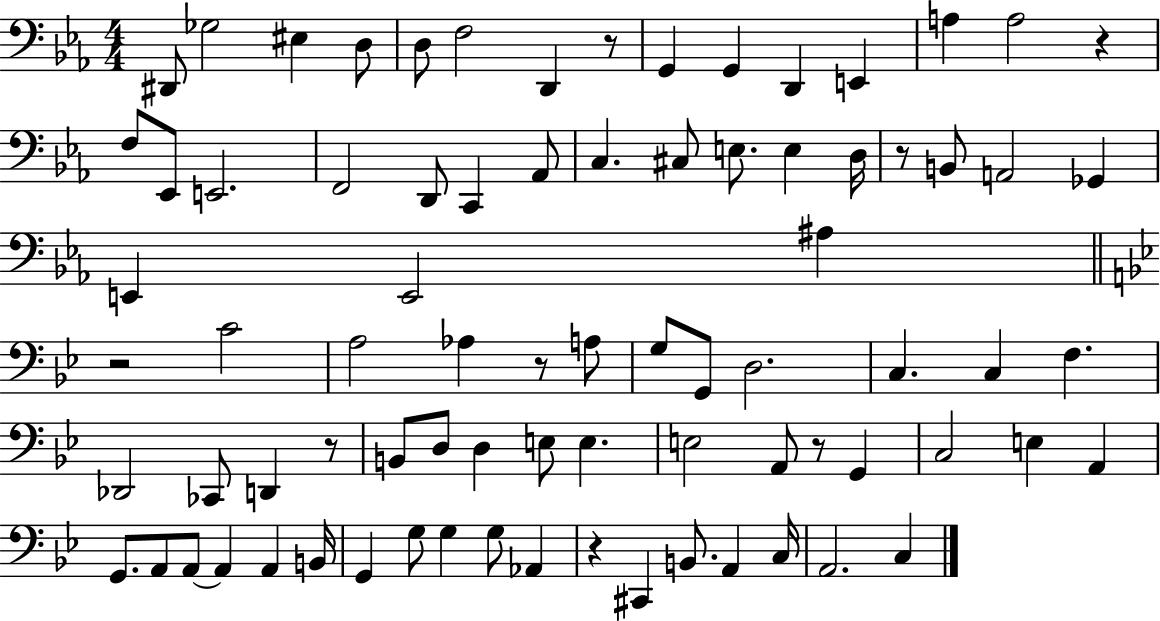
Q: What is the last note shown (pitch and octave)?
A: C3